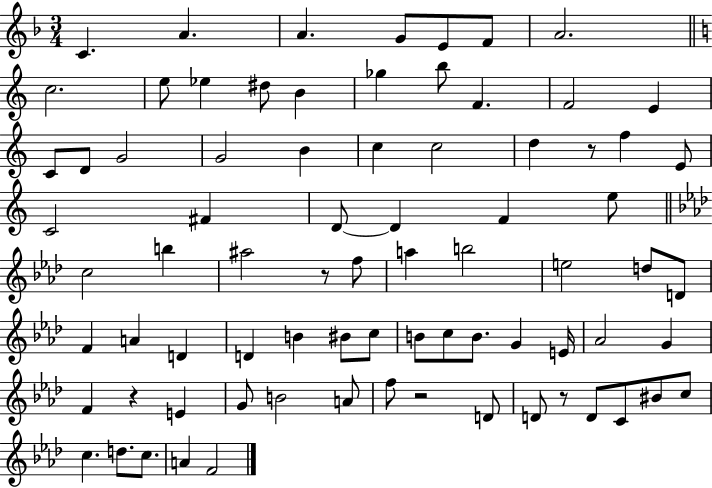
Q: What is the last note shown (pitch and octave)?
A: F4